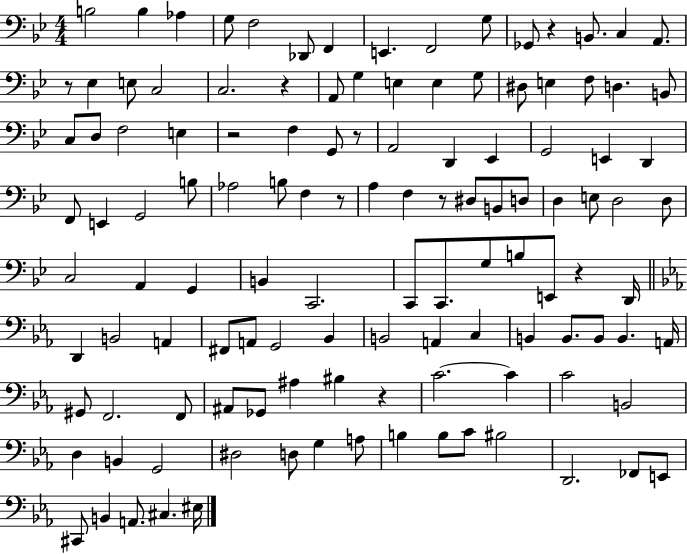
X:1
T:
M:4/4
L:1/8
K:Bb clef=bass
=B,4 =B,2 _A,2 | G, F,4 _D,, F,,2 | =E,,3 F,,4 G, | _G,, z2 =B,,3/2 C,2 A,,3/2 |
z E,2 =E, C,4 | C,6 z2 | A,, G,2 =E,2 =E,2 G, | ^D, =E,2 F, =D,3 =B,, |
C, D, F,4 =E,2 | z4 F,2 G,, z | A,,4 D,,2 E,,2 | G,,4 =E,,2 D,,2 |
F,, =E,,2 G,,4 =B, | _A,4 =B, F,2 z | A,2 F,2 z ^D, =B,, =D, | D,2 =E, D,4 D, |
C,4 A,,2 G,,2 | =B,,2 C,,6 | C,, C,,3/2 G, =B, =E,, z2 D,,/2 ||
K:Cm clef=bass
D,,2 =B,,4 =A,,2 | ^F,, =A,, G,,4 B,,2 | =B,,4 =A,,2 C,2 | =B,,2 =B,,3/2 =B,, =B,,3 =A,,/2 |
^G,, F,,6 F,, | ^A,, _G,, ^A,2 ^B,2 z2 | C6- C2 | C4 =B,,4 |
D,2 =B,,2 G,,4 | ^D,4 =D, G,2 =A, | =B,2 =B, C ^B,4 | D,,6 _F,, =E,, |
^C,, =B,,2 =A,,3/2 ^C,3 ^E,/2 |]